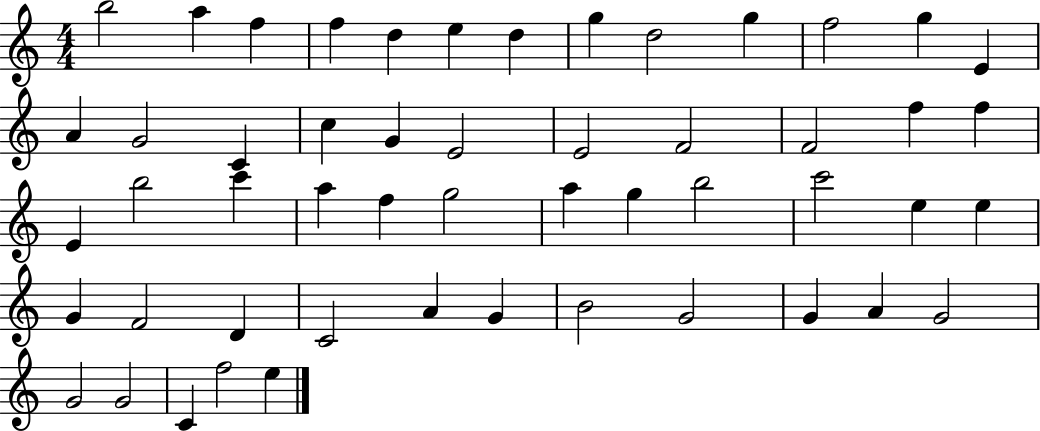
X:1
T:
M:4/4
L:1/8
K:C
b4 a2 f2 | f2 d2 e2 d2 | g2 d4 g2 | f4 g2 E2 |
A2 G4 C2 | c2 G2 E4 | E4 F4 | F4 f2 f2 |
E2 b4 c'2 | a2 f2 g4 | a2 g2 b4 | c'4 e2 e2 |
G2 F4 D2 | C4 A2 G2 | B4 G4 | G2 A2 G4 |
G4 G4 | C2 f4 e2 |]